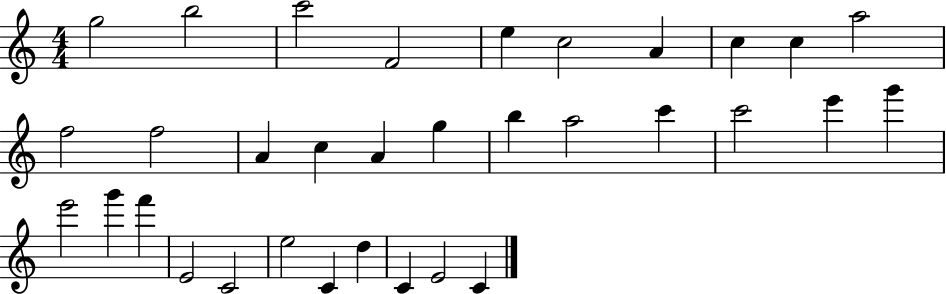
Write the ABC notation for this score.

X:1
T:
M:4/4
L:1/8
K:C
g4 b4 | c'4 F4 | e2 c4 A2 | c2 c2 a4 |
f4 f4 | A2 c2 A2 g2 | b2 a4 c'2 | c'4 e'2 g'2 |
e'4 g'2 f'2 | E4 C4 | e4 C2 d2 | C2 E4 C2 |]